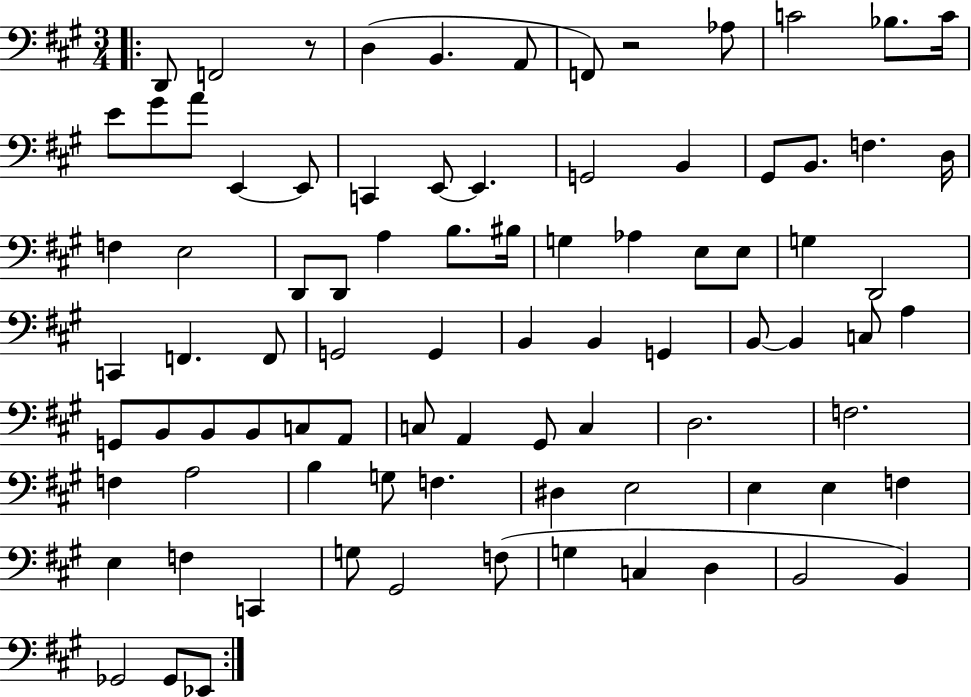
X:1
T:
M:3/4
L:1/8
K:A clef=bass
|: D,, =F,,4 z | (D,2 B,,3 A,, | =F,,) z4 _A, | =C4 _B,3/2 =C/2 |
E G A E,,2- E,, | =C,,2 E,,- E,,3 | =G,,4 B,,2 | G,, B,,3/2 =F,3 D,/2 |
=F,2 E,4 | D,, D,, A,2 B,3/2 ^B,/2 | =G,2 _A,2 E, E, | =G,2 D,,4 |
=C,,2 =F,,3 =F,, | =G,,4 =G,,2 | B,,2 B,,2 =G,,2 | B,,- B,,2 =C, A,2 |
=G,, B,, B,, B,, =C, A,, | =C, A,,2 G,, =C,2 | D,6 | =F,6 |
=F,2 A,4 | B,2 =G, =F,3 | ^D,2 E,4 | E,2 E,2 =F,2 |
E,2 =F,2 =C,,2 | =G, ^G,,4 (=F, | =G,2 =C,2 D,2 | B,,4 B,,2) |
_G,,4 _G,, _E,, :|